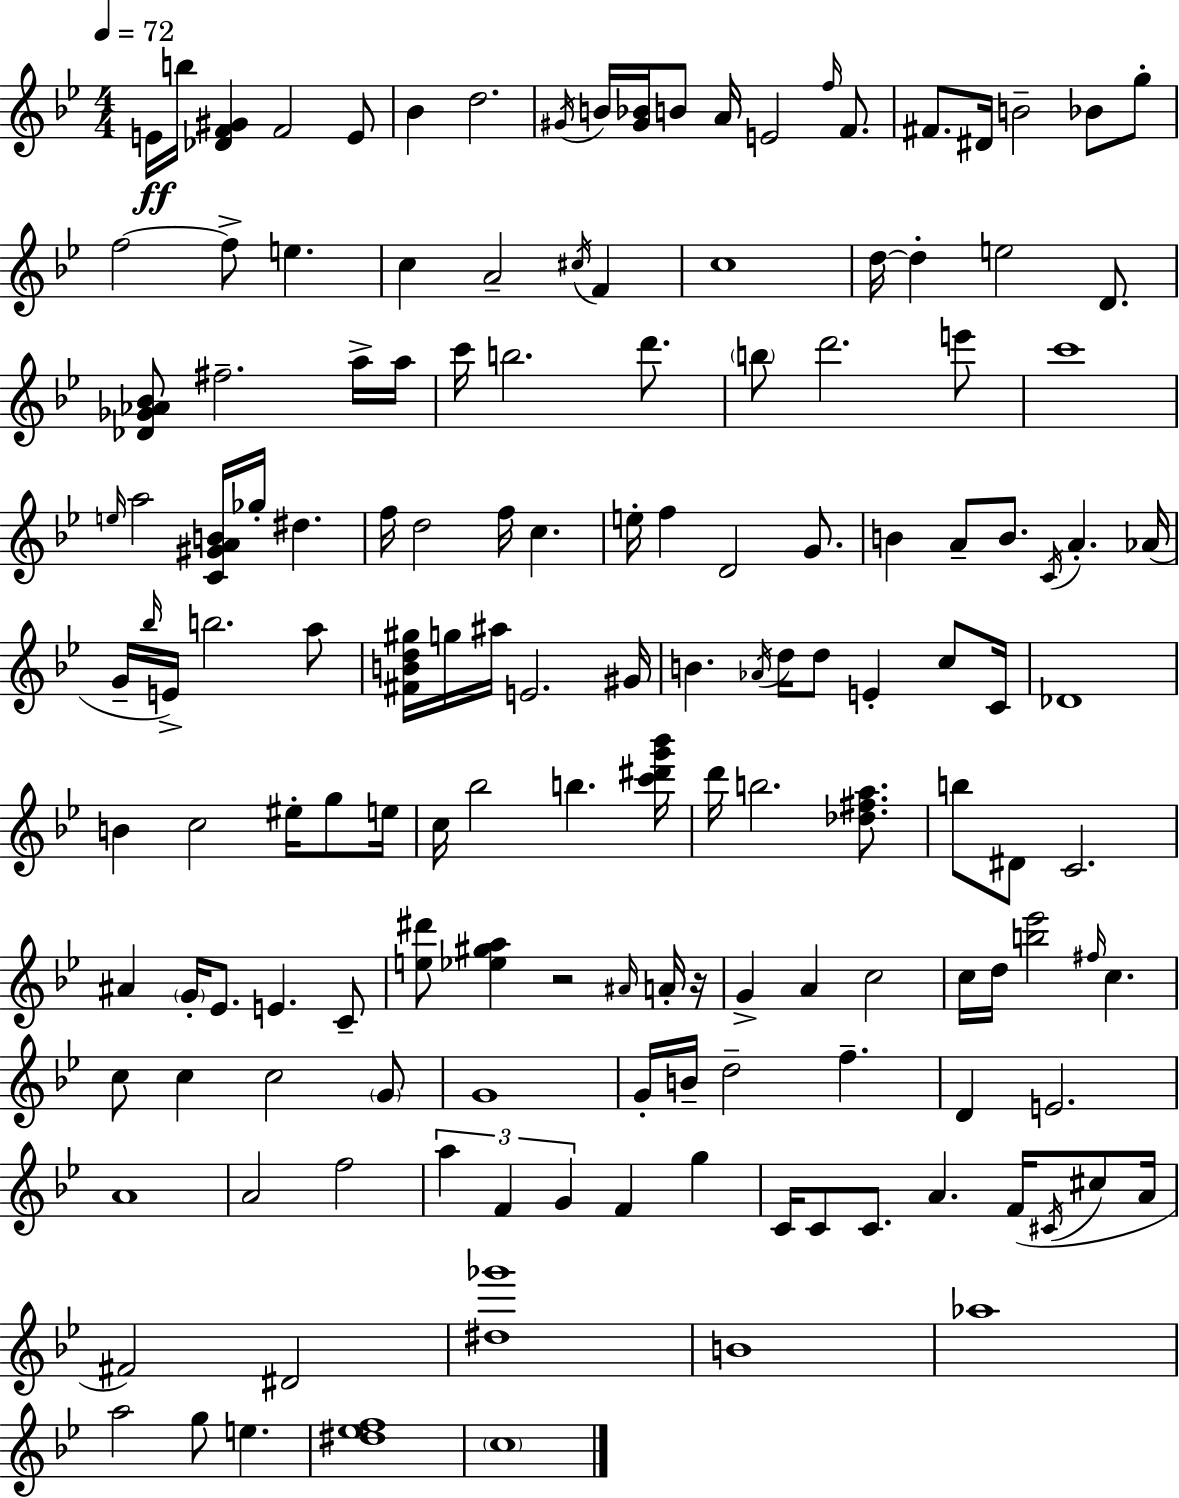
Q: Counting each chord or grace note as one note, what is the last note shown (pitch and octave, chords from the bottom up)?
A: C5